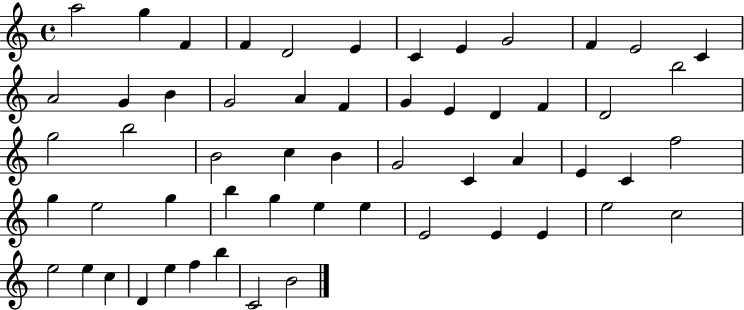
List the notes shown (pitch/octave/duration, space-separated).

A5/h G5/q F4/q F4/q D4/h E4/q C4/q E4/q G4/h F4/q E4/h C4/q A4/h G4/q B4/q G4/h A4/q F4/q G4/q E4/q D4/q F4/q D4/h B5/h G5/h B5/h B4/h C5/q B4/q G4/h C4/q A4/q E4/q C4/q F5/h G5/q E5/h G5/q B5/q G5/q E5/q E5/q E4/h E4/q E4/q E5/h C5/h E5/h E5/q C5/q D4/q E5/q F5/q B5/q C4/h B4/h